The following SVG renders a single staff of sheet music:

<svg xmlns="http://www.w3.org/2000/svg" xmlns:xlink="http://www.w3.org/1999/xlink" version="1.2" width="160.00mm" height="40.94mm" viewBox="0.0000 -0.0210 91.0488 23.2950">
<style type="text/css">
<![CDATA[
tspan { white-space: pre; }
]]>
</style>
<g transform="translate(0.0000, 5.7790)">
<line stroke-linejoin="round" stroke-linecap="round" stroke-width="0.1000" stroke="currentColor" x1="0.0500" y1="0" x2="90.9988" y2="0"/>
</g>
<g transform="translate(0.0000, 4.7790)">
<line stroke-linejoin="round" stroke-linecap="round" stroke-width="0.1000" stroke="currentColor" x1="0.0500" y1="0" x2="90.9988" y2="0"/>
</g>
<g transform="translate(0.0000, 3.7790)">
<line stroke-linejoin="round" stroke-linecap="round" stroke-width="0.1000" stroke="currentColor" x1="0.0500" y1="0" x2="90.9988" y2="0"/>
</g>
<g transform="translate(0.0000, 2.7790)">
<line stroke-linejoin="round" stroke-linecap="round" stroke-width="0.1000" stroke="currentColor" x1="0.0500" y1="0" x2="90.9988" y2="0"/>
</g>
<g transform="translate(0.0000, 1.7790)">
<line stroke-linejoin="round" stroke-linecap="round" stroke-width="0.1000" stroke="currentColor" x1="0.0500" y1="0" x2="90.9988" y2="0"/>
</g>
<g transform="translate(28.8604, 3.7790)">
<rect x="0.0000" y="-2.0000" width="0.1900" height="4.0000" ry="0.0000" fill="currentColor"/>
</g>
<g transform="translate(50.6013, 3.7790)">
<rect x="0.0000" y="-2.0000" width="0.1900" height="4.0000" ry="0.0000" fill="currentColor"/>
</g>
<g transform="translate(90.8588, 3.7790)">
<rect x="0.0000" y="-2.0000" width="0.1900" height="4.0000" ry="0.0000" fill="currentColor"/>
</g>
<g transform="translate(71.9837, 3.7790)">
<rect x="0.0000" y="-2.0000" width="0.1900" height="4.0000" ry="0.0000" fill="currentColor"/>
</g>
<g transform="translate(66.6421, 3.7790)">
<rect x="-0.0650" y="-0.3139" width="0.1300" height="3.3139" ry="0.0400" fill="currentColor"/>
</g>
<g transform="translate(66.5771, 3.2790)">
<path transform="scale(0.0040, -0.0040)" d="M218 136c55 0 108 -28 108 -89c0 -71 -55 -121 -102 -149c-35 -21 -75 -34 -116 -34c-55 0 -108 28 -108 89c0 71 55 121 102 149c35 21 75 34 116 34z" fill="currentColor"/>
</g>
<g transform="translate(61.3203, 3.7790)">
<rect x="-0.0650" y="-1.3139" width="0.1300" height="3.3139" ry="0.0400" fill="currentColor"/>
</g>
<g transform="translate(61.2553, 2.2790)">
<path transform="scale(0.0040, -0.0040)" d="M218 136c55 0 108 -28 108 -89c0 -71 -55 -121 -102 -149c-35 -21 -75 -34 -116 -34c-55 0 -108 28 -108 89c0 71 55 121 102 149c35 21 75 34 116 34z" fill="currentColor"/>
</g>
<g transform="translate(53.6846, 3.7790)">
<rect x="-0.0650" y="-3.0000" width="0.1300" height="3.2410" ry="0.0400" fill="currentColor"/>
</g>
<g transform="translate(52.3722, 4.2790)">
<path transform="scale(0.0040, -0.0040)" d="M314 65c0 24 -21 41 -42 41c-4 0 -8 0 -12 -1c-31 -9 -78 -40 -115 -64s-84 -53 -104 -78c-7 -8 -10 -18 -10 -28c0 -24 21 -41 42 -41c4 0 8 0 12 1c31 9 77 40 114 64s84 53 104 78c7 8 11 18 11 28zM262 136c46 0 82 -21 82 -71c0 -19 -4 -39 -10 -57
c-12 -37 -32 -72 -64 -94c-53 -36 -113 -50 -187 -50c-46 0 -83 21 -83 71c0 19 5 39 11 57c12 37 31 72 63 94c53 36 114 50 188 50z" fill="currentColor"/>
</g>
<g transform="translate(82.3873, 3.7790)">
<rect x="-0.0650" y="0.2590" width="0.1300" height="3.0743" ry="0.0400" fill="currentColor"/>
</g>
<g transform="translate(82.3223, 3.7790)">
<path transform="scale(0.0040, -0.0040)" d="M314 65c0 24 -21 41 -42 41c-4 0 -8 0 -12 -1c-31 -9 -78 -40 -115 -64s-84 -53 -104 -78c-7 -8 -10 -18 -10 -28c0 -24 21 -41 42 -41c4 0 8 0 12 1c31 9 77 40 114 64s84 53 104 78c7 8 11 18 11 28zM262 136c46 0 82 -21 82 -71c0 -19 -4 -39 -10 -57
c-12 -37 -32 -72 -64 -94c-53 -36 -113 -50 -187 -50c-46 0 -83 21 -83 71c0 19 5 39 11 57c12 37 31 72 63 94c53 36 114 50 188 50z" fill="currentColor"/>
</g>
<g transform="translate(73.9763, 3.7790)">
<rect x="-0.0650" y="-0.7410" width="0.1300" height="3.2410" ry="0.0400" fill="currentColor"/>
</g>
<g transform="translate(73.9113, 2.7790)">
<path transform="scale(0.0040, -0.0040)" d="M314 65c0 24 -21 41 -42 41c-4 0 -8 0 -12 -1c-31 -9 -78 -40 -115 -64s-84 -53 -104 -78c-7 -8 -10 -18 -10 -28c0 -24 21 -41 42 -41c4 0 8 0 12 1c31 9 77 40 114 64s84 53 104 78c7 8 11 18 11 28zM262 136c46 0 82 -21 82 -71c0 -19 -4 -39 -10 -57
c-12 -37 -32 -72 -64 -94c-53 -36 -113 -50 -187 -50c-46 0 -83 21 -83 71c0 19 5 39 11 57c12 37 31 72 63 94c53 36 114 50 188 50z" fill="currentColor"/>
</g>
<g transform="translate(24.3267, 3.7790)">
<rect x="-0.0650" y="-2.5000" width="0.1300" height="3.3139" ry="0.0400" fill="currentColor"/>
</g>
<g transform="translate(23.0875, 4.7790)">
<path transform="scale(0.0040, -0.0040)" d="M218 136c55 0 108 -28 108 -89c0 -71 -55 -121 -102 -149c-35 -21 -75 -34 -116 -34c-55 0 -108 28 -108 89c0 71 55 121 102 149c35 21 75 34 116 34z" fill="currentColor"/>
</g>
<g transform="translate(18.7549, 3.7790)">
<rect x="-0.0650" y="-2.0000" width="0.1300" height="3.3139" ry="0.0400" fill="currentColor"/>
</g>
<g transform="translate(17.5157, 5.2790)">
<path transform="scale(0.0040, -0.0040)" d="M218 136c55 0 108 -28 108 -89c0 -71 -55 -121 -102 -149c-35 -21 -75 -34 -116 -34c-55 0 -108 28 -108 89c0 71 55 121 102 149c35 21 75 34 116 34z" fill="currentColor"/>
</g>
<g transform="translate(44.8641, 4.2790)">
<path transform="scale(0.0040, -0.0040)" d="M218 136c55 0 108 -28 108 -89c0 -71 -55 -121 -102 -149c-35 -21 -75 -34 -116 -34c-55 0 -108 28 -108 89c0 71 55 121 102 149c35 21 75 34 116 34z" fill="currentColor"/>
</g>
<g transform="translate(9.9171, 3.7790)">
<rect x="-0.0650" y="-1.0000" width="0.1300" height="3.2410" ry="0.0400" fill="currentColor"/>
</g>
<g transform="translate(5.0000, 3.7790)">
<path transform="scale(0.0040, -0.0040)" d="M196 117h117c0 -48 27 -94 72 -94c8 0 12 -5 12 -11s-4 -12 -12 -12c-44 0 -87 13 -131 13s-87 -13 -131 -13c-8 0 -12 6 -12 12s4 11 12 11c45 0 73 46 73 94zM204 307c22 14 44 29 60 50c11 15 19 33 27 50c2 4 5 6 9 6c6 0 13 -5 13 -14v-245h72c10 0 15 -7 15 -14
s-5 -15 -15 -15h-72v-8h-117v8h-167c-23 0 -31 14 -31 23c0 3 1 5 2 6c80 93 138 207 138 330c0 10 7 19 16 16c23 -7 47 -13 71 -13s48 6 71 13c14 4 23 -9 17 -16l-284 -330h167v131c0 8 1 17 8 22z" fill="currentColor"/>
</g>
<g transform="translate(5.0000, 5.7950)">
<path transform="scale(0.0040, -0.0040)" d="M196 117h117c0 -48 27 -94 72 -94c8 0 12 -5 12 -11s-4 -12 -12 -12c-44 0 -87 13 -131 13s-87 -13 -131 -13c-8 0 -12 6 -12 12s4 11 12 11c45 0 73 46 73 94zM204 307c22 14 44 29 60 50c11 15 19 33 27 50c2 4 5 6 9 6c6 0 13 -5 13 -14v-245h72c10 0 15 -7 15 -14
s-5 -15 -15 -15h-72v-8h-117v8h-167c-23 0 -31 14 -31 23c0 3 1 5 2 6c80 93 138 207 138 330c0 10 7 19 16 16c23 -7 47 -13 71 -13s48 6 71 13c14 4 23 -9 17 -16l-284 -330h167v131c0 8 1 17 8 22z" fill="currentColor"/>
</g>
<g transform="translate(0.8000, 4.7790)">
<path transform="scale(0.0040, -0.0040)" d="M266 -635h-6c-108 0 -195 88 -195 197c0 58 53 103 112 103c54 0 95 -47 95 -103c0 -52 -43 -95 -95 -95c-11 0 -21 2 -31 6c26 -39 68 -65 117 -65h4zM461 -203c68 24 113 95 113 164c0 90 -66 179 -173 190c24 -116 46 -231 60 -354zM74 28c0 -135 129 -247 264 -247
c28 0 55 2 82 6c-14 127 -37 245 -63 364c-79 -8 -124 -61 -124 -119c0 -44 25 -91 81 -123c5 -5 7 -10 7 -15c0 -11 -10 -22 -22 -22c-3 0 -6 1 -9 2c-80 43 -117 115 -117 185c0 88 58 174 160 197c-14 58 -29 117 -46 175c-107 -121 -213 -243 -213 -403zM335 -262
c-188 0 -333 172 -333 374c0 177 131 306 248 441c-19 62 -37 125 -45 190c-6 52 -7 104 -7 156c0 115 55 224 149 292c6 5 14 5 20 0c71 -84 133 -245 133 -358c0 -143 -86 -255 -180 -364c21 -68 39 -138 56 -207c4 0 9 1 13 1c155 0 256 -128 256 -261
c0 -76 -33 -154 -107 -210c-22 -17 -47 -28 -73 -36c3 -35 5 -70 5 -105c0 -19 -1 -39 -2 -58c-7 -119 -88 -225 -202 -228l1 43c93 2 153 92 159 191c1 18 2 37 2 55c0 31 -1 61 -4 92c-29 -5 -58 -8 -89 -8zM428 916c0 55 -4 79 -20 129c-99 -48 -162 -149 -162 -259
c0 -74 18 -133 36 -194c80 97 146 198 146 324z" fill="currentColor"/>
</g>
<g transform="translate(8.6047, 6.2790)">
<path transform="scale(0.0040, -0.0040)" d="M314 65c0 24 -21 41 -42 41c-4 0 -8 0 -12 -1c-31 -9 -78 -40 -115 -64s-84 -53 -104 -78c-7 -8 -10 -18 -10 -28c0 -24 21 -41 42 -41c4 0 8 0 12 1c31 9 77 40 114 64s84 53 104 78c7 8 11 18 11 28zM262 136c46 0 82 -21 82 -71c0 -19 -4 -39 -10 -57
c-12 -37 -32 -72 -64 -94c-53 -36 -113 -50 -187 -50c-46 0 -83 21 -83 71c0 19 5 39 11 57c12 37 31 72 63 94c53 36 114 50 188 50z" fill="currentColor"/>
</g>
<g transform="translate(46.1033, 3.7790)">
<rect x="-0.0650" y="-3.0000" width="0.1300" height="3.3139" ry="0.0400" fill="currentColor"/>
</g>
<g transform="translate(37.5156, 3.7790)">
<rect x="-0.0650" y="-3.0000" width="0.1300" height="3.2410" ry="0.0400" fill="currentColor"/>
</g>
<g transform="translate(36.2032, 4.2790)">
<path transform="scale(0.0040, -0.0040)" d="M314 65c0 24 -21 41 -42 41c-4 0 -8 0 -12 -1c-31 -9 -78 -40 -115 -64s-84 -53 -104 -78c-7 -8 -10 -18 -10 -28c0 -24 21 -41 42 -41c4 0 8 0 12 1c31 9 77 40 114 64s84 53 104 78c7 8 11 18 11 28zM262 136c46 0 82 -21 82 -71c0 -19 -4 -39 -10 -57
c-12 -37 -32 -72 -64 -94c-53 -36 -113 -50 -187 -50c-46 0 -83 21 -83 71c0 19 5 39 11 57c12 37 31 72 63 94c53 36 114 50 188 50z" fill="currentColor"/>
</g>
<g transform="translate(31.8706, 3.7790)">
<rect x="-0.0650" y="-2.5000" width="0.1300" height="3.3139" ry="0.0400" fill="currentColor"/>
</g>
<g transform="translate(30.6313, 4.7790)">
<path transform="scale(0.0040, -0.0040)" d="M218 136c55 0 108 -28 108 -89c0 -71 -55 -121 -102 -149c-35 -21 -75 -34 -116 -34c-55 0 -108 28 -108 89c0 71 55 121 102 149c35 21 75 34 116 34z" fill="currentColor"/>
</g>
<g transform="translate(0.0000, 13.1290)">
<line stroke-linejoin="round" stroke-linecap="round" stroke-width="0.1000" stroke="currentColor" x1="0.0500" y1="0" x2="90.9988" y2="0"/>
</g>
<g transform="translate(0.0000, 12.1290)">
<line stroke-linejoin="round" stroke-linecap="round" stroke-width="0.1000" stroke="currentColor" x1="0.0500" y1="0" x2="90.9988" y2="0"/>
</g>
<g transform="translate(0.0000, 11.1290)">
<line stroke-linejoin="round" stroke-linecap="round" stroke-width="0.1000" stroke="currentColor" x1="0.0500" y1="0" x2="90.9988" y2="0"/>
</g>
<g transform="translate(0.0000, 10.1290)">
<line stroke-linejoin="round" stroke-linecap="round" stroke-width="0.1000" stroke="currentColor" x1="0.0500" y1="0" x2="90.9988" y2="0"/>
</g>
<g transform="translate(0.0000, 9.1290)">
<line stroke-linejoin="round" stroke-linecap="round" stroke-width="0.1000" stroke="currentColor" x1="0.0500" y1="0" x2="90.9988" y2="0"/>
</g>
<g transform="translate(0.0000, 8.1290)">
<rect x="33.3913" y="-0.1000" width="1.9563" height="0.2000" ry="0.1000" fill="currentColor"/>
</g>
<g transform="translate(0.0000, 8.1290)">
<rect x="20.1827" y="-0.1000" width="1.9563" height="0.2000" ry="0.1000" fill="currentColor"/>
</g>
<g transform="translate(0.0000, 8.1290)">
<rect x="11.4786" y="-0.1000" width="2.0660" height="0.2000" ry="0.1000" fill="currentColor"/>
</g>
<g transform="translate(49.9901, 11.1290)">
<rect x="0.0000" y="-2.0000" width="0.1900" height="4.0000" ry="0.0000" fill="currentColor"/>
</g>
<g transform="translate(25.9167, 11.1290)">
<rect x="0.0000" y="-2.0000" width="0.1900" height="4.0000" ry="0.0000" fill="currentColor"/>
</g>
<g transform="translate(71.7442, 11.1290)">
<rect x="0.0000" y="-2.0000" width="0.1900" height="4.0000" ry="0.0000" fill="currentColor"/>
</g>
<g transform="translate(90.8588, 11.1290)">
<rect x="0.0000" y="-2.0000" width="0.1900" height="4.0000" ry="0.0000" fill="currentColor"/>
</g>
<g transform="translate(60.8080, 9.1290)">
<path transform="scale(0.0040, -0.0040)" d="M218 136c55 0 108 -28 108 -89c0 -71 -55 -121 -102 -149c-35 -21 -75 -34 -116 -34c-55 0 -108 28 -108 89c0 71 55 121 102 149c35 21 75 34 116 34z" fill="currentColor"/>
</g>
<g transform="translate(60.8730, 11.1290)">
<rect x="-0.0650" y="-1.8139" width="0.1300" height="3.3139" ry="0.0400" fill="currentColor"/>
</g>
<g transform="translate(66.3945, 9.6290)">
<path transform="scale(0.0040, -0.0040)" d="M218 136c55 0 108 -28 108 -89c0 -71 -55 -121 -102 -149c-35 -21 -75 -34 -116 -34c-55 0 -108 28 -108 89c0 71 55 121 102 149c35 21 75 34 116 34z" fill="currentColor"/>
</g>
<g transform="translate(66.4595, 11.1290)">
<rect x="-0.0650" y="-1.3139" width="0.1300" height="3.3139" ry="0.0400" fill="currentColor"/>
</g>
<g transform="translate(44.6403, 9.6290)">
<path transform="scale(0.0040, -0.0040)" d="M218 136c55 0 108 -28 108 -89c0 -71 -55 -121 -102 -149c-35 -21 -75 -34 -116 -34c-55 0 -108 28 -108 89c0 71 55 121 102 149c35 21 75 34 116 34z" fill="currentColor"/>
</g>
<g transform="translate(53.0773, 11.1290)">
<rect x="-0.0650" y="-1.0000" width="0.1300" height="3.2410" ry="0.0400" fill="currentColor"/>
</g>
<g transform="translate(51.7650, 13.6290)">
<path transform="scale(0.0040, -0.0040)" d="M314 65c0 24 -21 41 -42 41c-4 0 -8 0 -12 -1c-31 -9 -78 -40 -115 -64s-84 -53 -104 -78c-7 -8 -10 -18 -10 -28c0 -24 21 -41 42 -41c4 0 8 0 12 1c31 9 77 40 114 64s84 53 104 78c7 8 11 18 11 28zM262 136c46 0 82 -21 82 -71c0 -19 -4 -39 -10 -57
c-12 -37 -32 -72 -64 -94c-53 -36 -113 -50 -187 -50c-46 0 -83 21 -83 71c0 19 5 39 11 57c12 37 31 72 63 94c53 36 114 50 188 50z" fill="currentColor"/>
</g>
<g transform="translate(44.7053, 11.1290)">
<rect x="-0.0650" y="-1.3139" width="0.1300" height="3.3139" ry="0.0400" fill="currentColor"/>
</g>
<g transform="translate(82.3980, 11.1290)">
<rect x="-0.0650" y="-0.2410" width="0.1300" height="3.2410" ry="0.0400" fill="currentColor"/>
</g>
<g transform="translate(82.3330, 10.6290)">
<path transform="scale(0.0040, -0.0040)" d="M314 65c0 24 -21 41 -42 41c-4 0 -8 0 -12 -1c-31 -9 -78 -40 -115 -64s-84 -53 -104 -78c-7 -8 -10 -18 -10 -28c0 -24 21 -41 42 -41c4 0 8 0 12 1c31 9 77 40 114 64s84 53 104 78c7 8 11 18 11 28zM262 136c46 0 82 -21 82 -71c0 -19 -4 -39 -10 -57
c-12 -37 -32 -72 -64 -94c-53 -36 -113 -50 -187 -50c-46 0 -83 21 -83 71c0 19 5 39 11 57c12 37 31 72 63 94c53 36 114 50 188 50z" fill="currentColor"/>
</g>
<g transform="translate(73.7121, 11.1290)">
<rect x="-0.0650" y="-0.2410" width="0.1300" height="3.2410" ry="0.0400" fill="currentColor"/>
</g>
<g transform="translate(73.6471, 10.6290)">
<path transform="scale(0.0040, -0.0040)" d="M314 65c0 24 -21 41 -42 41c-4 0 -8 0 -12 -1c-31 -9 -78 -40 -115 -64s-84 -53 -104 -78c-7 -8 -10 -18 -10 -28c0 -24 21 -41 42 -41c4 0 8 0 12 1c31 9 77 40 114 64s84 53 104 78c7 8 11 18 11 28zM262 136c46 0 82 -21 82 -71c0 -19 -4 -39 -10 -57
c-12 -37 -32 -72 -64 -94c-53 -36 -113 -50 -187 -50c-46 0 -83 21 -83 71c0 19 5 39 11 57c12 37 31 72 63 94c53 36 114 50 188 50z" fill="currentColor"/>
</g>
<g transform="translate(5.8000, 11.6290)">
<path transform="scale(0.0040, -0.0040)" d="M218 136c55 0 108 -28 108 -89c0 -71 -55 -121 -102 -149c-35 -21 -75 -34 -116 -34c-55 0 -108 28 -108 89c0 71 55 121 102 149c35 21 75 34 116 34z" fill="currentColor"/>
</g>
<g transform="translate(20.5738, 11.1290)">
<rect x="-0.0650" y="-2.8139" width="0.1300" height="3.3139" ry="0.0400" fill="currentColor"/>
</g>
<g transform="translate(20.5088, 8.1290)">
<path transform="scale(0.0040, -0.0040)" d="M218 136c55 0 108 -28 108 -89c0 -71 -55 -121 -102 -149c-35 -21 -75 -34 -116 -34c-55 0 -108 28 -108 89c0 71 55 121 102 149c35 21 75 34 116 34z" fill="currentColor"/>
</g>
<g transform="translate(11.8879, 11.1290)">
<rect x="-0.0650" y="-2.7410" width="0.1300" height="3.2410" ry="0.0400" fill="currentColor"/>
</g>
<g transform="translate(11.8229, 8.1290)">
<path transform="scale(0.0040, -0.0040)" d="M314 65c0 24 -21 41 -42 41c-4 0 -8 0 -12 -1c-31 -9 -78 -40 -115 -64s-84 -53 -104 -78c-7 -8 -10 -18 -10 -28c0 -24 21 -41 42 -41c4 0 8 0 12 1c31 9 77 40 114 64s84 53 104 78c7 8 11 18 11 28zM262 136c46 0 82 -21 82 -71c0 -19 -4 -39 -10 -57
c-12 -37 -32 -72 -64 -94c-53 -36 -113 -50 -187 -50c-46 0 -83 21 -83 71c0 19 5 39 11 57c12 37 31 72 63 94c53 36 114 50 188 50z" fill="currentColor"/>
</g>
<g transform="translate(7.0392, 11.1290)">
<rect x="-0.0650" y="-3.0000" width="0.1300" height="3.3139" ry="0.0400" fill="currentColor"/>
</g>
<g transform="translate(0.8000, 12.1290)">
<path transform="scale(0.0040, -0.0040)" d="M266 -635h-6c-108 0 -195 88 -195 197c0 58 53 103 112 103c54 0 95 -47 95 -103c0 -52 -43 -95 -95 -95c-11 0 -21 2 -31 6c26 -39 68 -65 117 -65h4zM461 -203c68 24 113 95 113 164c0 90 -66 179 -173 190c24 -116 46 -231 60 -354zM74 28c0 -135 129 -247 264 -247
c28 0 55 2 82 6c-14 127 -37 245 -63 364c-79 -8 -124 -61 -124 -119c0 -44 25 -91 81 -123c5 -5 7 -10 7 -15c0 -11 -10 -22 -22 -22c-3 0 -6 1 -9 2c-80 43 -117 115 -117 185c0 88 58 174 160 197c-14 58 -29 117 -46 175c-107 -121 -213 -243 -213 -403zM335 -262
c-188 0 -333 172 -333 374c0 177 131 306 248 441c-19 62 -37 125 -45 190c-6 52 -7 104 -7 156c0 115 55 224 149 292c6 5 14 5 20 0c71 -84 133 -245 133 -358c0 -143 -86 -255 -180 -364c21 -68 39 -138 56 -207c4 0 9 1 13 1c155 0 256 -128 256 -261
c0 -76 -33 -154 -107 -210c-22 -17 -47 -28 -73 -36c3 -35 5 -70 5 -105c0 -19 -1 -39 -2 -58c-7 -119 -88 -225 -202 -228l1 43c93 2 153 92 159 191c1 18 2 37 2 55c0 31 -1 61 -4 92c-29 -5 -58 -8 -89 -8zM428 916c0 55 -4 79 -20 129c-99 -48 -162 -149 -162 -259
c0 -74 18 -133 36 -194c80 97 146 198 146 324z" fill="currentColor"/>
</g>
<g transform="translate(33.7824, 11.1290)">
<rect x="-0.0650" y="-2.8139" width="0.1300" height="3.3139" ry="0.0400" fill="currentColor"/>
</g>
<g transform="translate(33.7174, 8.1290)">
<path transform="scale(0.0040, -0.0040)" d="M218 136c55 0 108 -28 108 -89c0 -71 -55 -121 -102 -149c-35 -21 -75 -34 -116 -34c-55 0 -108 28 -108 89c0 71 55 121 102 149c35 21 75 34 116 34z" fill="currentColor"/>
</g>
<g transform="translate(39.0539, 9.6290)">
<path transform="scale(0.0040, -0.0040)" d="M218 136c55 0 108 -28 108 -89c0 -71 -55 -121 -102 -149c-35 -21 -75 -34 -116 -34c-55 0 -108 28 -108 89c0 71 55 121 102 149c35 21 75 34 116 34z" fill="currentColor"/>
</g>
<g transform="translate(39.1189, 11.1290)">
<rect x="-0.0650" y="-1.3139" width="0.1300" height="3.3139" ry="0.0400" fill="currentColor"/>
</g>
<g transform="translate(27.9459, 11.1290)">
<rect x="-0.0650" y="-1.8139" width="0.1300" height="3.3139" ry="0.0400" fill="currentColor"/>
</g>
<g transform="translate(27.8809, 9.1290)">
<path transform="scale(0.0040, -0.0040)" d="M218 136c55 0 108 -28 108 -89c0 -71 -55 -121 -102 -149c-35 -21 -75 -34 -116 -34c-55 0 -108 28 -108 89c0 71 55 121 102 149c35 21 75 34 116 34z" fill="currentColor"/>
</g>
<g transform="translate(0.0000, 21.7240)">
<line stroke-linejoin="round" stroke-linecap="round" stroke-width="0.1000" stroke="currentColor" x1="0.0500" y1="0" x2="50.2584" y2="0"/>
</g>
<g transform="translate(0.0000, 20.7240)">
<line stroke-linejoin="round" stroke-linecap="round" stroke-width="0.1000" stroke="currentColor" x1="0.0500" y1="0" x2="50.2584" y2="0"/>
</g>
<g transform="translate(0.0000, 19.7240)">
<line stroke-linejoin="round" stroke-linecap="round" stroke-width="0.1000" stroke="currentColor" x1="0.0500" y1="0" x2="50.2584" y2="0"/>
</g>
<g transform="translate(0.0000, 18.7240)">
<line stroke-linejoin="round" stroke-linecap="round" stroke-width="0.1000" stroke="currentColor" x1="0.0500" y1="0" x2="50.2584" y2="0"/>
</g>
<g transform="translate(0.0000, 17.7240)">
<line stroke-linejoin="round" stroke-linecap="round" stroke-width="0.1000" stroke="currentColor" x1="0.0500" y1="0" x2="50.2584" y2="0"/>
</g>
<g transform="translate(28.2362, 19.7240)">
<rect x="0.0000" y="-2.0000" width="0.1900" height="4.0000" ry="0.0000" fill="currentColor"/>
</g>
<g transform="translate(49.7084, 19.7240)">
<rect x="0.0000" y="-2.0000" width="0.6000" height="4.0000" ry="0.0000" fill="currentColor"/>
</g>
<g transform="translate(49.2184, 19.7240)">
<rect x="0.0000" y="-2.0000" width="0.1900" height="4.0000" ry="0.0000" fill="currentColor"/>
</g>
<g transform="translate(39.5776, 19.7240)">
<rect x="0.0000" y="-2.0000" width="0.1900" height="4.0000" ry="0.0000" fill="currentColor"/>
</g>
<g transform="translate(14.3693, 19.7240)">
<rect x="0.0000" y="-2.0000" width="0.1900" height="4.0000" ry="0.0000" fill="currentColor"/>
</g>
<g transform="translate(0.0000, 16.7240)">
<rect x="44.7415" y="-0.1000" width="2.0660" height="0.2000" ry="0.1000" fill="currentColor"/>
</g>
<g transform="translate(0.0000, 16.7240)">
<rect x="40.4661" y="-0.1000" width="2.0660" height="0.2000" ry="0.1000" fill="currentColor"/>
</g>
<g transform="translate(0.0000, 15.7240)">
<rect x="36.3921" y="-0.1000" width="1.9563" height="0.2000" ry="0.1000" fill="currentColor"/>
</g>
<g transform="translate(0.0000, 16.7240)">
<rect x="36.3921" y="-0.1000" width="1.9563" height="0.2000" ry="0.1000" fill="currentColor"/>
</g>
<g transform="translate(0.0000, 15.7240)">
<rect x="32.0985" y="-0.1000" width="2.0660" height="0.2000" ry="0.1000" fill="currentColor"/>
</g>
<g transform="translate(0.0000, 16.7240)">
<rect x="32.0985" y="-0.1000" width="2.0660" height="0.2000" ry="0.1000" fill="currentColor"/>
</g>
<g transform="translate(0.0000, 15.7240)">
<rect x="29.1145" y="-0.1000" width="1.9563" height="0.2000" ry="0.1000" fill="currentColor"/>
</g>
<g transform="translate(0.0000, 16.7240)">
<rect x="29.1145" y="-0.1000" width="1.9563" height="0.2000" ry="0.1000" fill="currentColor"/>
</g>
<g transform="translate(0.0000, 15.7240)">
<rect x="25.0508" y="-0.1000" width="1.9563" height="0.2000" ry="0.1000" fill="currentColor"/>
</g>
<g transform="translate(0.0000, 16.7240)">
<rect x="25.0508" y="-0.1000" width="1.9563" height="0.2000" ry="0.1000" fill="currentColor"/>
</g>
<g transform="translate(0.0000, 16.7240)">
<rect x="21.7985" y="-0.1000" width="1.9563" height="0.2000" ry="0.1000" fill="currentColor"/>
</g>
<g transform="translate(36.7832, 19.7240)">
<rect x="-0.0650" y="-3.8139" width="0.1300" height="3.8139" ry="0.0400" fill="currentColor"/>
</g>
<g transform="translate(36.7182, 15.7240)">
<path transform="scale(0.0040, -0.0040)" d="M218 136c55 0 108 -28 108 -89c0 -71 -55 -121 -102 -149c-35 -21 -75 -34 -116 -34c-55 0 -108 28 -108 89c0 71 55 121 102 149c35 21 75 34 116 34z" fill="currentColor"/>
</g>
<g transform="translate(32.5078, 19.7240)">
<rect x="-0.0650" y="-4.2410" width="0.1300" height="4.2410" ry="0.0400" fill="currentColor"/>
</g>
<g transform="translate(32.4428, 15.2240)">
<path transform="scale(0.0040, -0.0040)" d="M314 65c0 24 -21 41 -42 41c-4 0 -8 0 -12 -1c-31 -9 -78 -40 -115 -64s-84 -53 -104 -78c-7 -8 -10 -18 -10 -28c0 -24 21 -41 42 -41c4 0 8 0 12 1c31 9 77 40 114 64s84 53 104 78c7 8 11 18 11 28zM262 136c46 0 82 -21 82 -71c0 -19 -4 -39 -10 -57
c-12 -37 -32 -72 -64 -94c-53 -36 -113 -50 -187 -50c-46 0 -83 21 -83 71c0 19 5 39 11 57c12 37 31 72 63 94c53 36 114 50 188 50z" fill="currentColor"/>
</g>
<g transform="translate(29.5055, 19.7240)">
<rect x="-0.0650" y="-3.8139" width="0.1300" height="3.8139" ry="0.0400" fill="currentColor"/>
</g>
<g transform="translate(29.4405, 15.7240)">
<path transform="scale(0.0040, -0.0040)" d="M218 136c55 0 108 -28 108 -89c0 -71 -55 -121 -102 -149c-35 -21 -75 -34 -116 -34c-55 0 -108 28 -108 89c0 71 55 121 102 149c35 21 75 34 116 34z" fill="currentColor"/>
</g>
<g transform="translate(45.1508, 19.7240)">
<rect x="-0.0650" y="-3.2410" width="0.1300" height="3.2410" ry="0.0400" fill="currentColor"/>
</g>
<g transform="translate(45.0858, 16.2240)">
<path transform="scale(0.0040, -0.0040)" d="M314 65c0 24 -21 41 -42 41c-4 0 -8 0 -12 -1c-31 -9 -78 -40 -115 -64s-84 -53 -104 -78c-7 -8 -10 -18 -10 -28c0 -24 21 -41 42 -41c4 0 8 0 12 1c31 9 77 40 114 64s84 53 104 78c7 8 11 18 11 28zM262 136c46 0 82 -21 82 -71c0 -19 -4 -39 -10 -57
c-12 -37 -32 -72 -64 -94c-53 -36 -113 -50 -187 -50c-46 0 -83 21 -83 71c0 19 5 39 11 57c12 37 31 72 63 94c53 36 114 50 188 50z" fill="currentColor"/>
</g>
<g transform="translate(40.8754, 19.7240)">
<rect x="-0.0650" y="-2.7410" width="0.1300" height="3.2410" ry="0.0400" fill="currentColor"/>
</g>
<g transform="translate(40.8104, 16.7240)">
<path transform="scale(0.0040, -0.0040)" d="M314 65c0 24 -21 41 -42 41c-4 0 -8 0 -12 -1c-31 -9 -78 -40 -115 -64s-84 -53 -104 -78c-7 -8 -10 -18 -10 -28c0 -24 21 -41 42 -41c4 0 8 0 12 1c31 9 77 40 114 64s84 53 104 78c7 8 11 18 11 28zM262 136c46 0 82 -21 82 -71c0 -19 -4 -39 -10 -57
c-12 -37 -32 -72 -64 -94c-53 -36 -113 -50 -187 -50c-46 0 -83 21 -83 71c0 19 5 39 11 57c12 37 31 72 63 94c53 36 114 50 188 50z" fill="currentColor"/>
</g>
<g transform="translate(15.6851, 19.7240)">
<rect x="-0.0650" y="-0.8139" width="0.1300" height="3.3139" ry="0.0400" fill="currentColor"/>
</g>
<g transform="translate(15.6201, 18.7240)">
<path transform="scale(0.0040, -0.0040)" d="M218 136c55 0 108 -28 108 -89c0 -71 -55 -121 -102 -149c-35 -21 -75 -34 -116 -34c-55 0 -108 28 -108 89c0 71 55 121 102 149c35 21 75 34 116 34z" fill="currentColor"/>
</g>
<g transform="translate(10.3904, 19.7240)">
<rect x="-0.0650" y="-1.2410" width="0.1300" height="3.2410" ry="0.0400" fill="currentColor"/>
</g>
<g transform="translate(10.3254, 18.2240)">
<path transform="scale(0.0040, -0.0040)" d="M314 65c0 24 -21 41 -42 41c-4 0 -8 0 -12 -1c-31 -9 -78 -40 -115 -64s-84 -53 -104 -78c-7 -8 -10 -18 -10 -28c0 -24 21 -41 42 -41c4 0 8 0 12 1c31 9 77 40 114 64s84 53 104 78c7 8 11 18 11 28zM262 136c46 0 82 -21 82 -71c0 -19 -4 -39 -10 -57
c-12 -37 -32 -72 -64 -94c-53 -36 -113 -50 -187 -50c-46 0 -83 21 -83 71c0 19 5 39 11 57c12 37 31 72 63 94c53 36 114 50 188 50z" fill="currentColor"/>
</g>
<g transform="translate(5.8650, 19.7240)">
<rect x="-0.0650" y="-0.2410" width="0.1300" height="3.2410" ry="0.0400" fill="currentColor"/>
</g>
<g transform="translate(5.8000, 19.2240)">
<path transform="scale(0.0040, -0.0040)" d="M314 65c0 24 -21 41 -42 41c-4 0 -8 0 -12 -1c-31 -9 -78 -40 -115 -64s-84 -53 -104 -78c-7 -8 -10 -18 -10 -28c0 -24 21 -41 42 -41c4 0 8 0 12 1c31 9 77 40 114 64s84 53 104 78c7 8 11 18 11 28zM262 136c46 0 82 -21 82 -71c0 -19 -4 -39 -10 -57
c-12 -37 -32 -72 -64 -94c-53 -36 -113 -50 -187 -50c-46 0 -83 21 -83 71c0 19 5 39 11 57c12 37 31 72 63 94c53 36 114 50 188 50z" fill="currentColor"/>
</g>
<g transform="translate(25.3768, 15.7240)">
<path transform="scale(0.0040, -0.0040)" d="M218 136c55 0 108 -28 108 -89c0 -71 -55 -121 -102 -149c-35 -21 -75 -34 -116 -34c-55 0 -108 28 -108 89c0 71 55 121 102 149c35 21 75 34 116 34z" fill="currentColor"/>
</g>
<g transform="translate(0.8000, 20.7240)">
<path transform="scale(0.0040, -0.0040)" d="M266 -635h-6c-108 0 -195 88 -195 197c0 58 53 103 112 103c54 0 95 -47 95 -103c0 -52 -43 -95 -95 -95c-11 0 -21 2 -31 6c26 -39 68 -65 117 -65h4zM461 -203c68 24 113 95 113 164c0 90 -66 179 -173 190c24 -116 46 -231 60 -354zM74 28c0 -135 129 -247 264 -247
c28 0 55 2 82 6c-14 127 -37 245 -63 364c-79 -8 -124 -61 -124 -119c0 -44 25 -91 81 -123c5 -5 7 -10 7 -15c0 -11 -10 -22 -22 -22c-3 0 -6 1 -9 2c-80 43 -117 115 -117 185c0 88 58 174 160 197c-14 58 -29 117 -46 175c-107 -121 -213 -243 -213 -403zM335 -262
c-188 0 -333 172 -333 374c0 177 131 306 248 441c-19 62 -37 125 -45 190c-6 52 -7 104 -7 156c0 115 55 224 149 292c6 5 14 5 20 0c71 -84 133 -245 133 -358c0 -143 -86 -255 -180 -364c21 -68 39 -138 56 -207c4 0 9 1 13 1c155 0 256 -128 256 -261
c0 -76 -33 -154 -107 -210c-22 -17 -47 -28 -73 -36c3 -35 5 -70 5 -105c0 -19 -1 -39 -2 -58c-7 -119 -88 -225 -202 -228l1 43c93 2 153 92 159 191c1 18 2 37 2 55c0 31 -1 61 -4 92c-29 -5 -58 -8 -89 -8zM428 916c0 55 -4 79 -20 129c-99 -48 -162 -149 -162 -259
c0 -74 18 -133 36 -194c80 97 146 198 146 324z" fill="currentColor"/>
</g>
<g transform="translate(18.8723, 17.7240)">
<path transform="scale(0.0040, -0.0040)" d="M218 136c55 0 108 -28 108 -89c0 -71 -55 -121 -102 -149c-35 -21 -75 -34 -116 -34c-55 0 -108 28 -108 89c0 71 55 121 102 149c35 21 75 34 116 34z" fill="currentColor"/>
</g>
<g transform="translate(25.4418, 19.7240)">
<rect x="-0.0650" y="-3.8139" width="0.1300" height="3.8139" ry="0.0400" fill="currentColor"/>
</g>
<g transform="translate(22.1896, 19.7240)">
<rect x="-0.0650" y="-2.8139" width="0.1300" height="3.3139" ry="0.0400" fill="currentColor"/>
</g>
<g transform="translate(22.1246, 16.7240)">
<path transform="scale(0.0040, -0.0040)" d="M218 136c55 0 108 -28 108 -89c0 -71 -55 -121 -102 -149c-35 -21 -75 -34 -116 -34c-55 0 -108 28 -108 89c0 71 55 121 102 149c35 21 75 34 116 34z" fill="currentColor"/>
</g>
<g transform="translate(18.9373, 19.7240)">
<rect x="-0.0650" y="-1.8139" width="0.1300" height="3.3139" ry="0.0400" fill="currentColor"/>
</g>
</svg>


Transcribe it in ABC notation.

X:1
T:
M:4/4
L:1/8
K:C
D4 F2 G2 | G2 A4 A2 | A4 e2 c2 | d4 B4 |
A2 a4 a2 | f2 a2 e2 e2 | D4 f2 e2 | c4 c4 |
c4 e4 | d2 f2 a2 c'2 | c'2 d'4 c'2 | a4 b4 |]